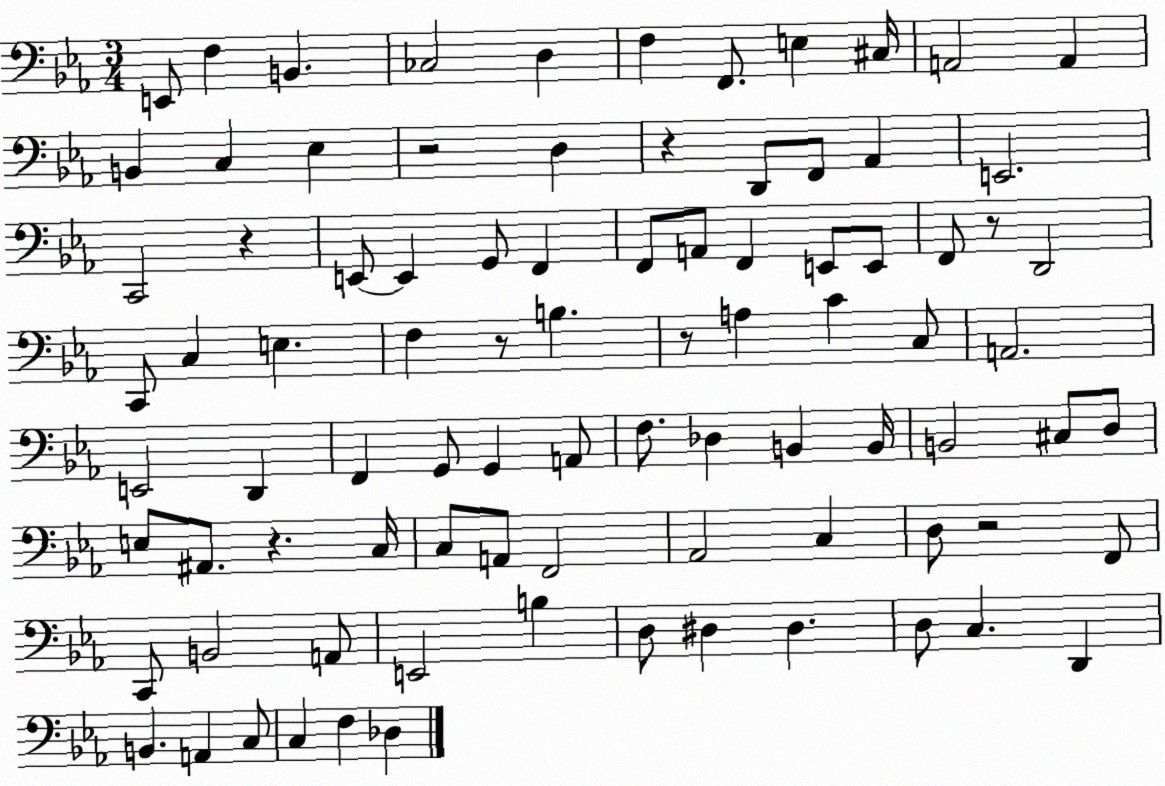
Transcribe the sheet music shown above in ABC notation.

X:1
T:
M:3/4
L:1/8
K:Eb clef=bass
=E,, F,2 =B,,3 | _C,4 D,2 | F,2 F,,3/2 =E,2 ^C,/2 | =A,,4 =A,,2 |
=B,,2 C,2 E,2 | z4 D,2 | z2 D,, F,, A,,2 | =E,,6 |
C,,4 z2 | =E,,- =E,,2 G,, F,,2 | F,, =A,, F,,2 =E,, =E,, | F,, z D,,4 |
C,, C,2 =E,3 | F,2 z =B,3 | z =A,2 C2 C, | =A,,6 |
=E,,4 D,,2 | F,,2 G,, G,,2 =A,, | F,3/2 _D,2 =B,,2 =B,,/2 | =B,,4 ^C, D, |
=E, ^A,,3/2 z3 C,/2 | C, =A,, F,,4 | A,,4 C,2 | D, z4 F,, |
C,, =B,,4 =A,, | =E,,4 =B,2 | D, ^D,2 ^D,3 | D, C,3 D,,2 |
=B,,3 =A,,2 C, | C,2 F,2 _D,2 |]